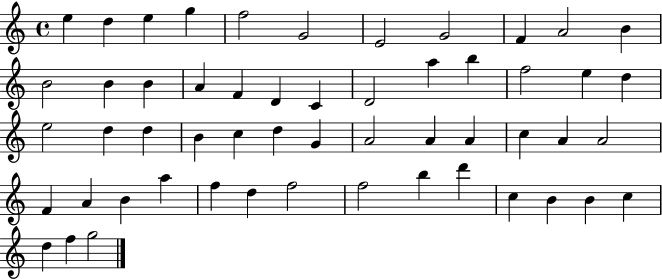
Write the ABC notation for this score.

X:1
T:
M:C
L:1/8
K:C
e2 d2 e2 g2 | f4 G4 | E4 G4 | F2 A4 B2 |
B4 B2 B2 | A2 F2 D2 C2 | D4 a2 b2 | f4 e2 d2 |
e4 d2 d2 | B2 c2 d2 G2 | A4 A2 A2 | c2 A2 A4 |
F2 A2 B2 a2 | f2 d2 f4 | f4 b2 d'2 | c2 B2 B2 c2 |
d2 f2 g4 |]